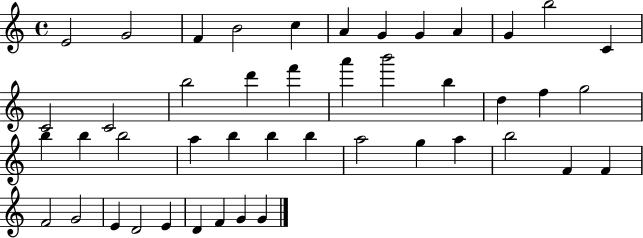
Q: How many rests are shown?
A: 0